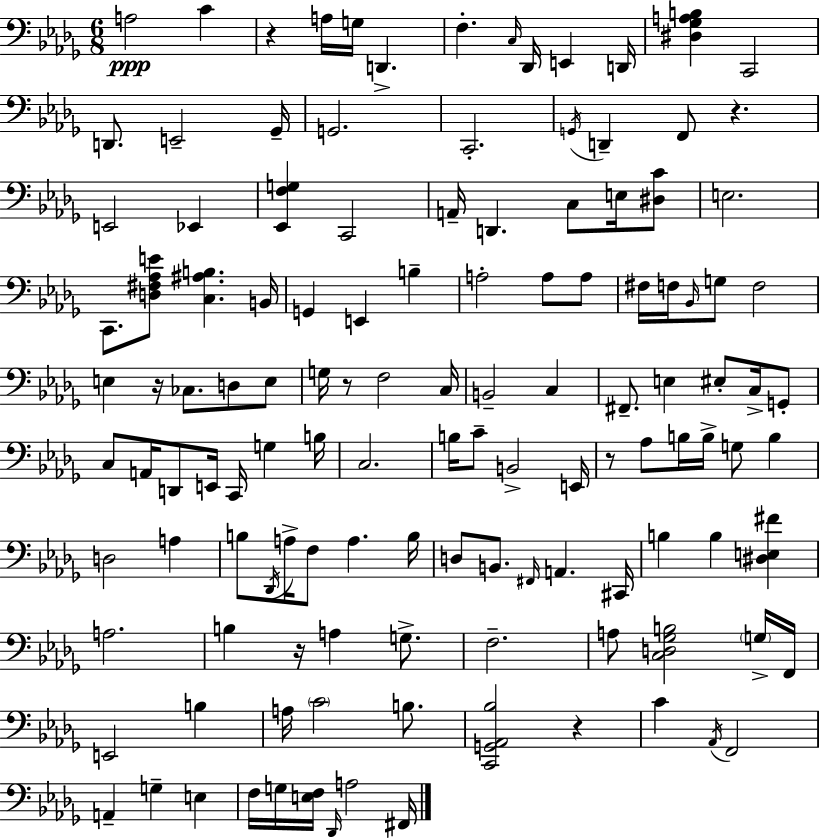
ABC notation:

X:1
T:
M:6/8
L:1/8
K:Bbm clef=bass
!ppp!=A,4 C2 | z2 =A,/2 =G,/2 !accent!=D,,3 | .F,3 {C,/2} D,,/2 =E,,2 =D,,/2 | [^D,G,=A,=B,]2 C,,4 |
=D,,3/2 !tenuto!=E,,4 !tenuto!G,,/2 | =G,,6 | .C,,6 | {/=G,,/2} !tenuto!=D,,2 F,, z3 |
=E,,4 _E,,2 | [E,,F,=G,]2 C,,4 | !tenuto!=A,,/2 =D,,3 C, =E,/2 [^D,C] | =E,6 |
C,,3/2 [=D,^F,A,=E] [C,^A,=B,]3 =B,,/2 | =G,,2 =E,,2 !tenuto!=B,2 | .=A,4 =A, =A, | ^F,/2 =F,/2 {B,,/2} =G, =F,4 |
=E,2 z/2 _C,3/2 =D, =E, | =G,/2 z F,4 C,/2 | !tenuto!=B,,4 C,2 | !tenuto!^F,,3/2 =E,2 .^E, !accent!C,/2 .=G,, |
C, =A,,/2 =D,, =E,,/2 C,,/2 =G,2 =B,/2 | C,6 | =B,/2 !tenuto!C !accent!=B,,4 =E,,/2 | z A, =B,/2 !accent!=B,/2 =G, =B,2 |
=D,4 =A,2 | =B, {/D,,/2} !accent!=A,/2 F, =A,3 =B,/2 | =D, =B,,3/2 {^F,,/2} =A,,3 ^C,,/2 | =B,2 =B,2 [^D,=E,^F]2 |
=A,6 | =B,2 z/2 =A,2 !accent!=G,3/2 | !tenuto!F,6 | =A, [C,=D,G,=B,]4 !accent!=G,/2 F,,/2 |
=E,,4 =B,2 | =A,/2 C4 =B,3/2 | [C,,=G,,A,,B,]4 z2 | C2 {/A,,/2} F,,4 |
!tenuto!=A,,2 !tenuto!=G,2 =E,2 | F,/2 =G,/2 [=E,F,]/2 {D,,/2} =A,4 ^F,,/2 |]